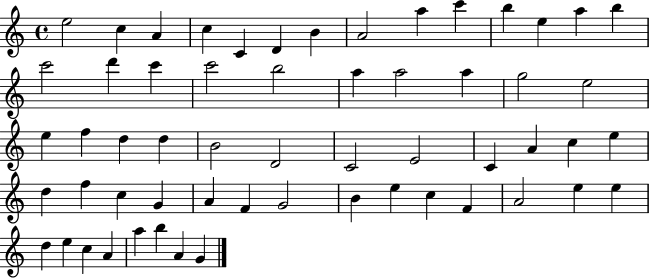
{
  \clef treble
  \time 4/4
  \defaultTimeSignature
  \key c \major
  e''2 c''4 a'4 | c''4 c'4 d'4 b'4 | a'2 a''4 c'''4 | b''4 e''4 a''4 b''4 | \break c'''2 d'''4 c'''4 | c'''2 b''2 | a''4 a''2 a''4 | g''2 e''2 | \break e''4 f''4 d''4 d''4 | b'2 d'2 | c'2 e'2 | c'4 a'4 c''4 e''4 | \break d''4 f''4 c''4 g'4 | a'4 f'4 g'2 | b'4 e''4 c''4 f'4 | a'2 e''4 e''4 | \break d''4 e''4 c''4 a'4 | a''4 b''4 a'4 g'4 | \bar "|."
}